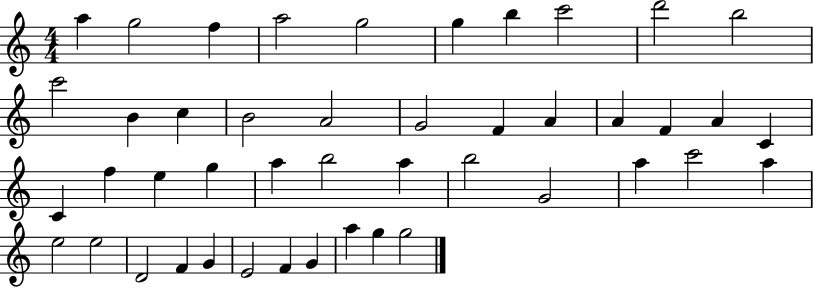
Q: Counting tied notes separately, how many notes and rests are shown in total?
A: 45